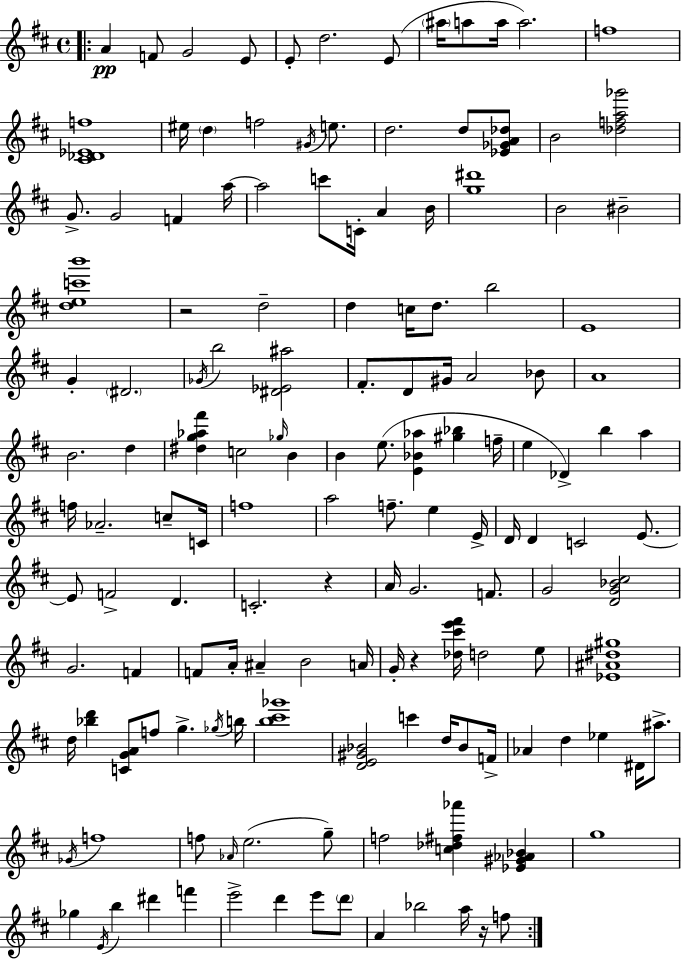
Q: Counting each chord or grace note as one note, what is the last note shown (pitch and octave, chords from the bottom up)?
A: F5